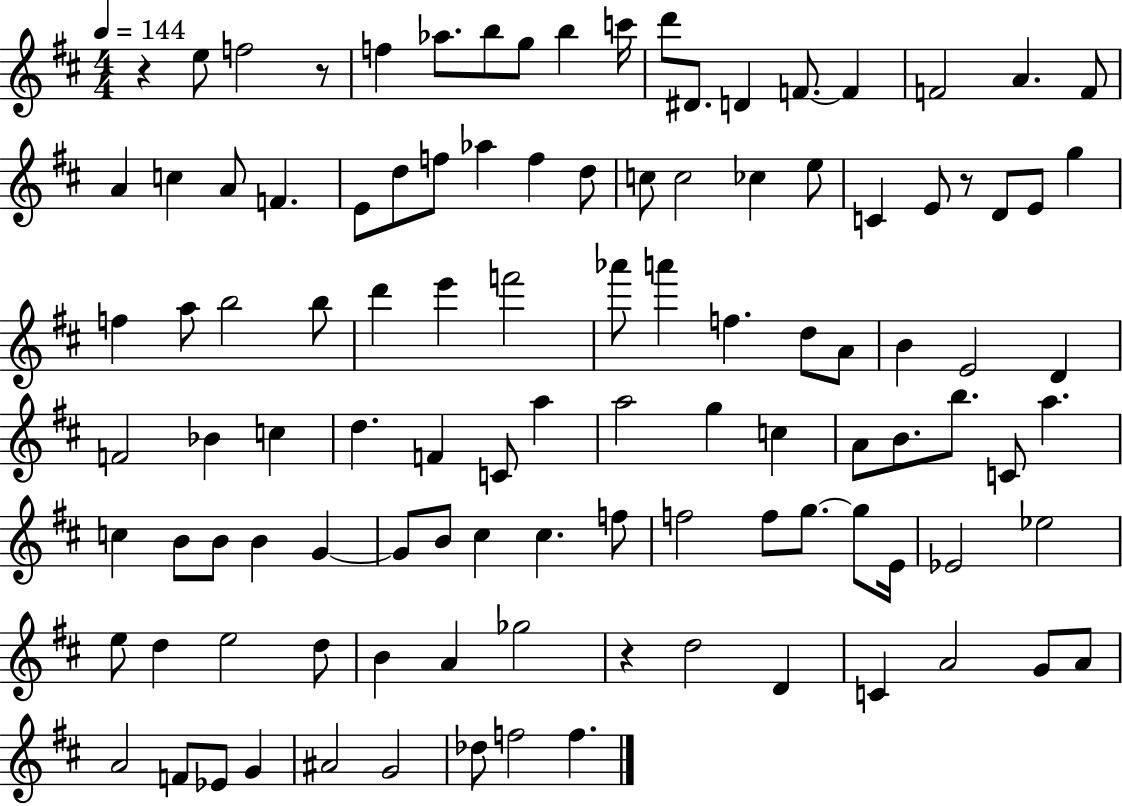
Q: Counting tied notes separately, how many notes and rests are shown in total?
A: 108